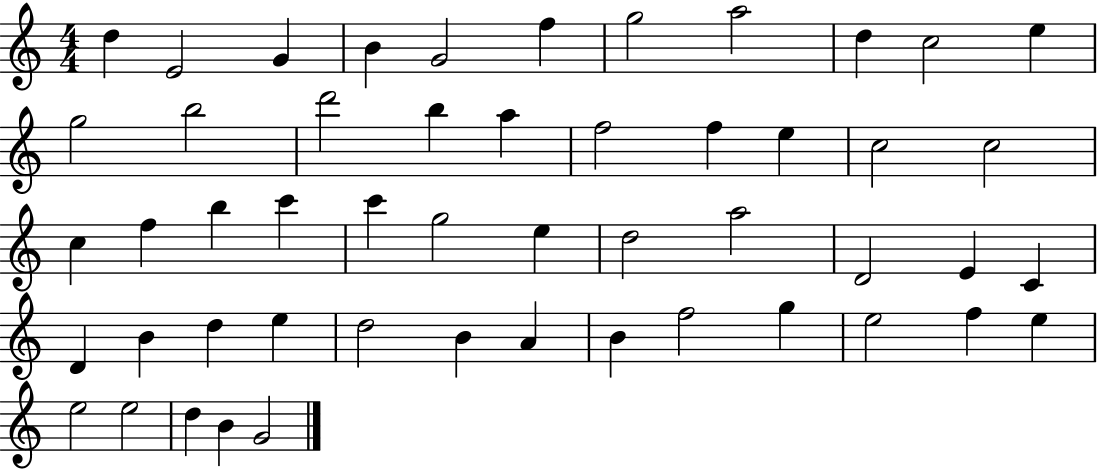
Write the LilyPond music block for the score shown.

{
  \clef treble
  \numericTimeSignature
  \time 4/4
  \key c \major
  d''4 e'2 g'4 | b'4 g'2 f''4 | g''2 a''2 | d''4 c''2 e''4 | \break g''2 b''2 | d'''2 b''4 a''4 | f''2 f''4 e''4 | c''2 c''2 | \break c''4 f''4 b''4 c'''4 | c'''4 g''2 e''4 | d''2 a''2 | d'2 e'4 c'4 | \break d'4 b'4 d''4 e''4 | d''2 b'4 a'4 | b'4 f''2 g''4 | e''2 f''4 e''4 | \break e''2 e''2 | d''4 b'4 g'2 | \bar "|."
}